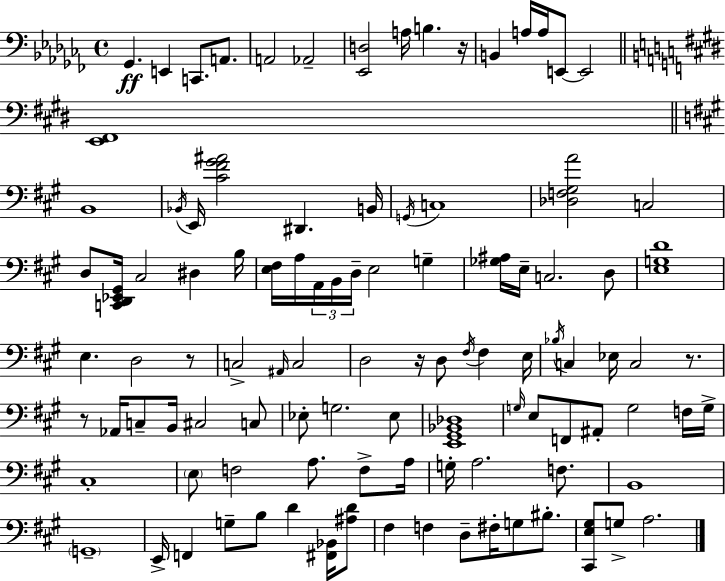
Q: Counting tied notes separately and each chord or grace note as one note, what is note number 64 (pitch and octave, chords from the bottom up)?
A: Eb3